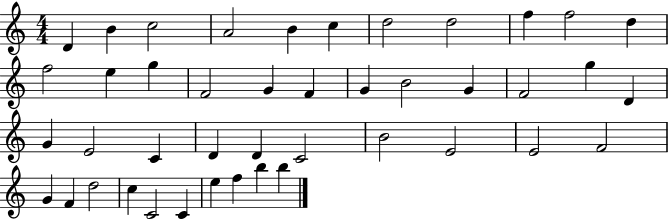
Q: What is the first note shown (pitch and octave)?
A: D4